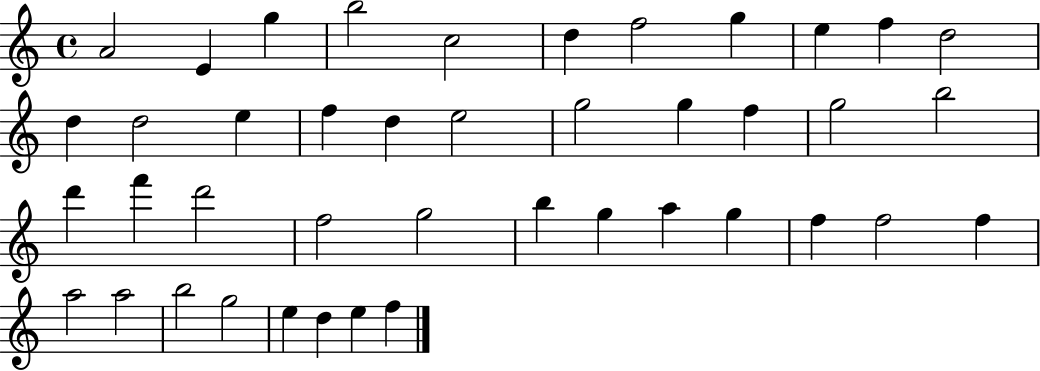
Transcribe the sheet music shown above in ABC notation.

X:1
T:
M:C
L:1/8
K:C
A4 E2 g2 | b4 c4 | d2 f4 g2 | e2 f2 d4 |
d2 d4 e2 | f2 d2 e4 | g4 g2 f2 | g4 b4 |
d'2 f'2 d'4 | f4 g4 | b2 g2 a2 g2 | f2 f4 f2 |
a4 a4 | b4 g4 | e2 d2 e2 f2 |]